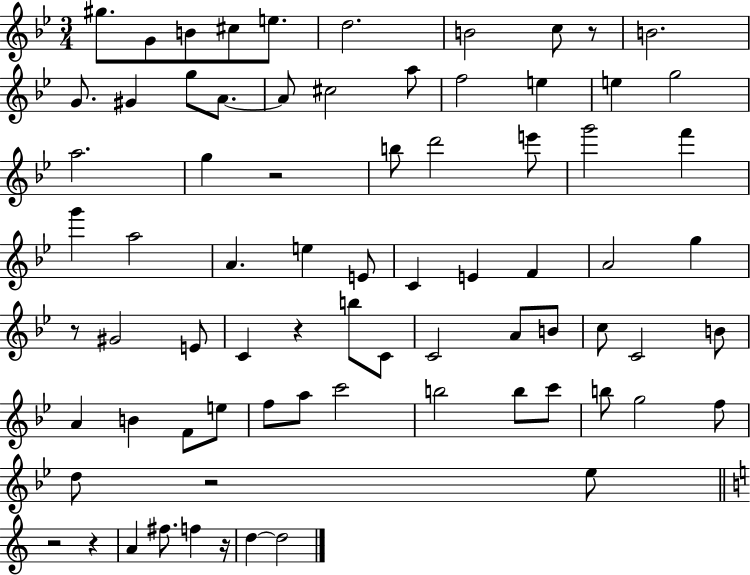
X:1
T:
M:3/4
L:1/8
K:Bb
^g3/2 =G =B ^c =e3/2 | d6 | =B4 c z | =B6 |
G3/2 ^G2 =g A3/2- | A ^c4 a | f4 =e2 | =e2 g4 |
a6 | g2 z4 | =b d'4 =e' | g'4 f'2 |
g'2 a4 | A3 =e2 =E | C2 =E2 F2 | A4 g2 |
z ^G4 =E | C2 z2 =b C | C4 A =B | c C4 =B |
A2 =B2 F =e | f a c'4 | =b4 =b c' | =b g4 f |
d z4 e ||
K:C
z4 z2 | A2 ^f3/2 =f2 z/2 | d2- d4 |]